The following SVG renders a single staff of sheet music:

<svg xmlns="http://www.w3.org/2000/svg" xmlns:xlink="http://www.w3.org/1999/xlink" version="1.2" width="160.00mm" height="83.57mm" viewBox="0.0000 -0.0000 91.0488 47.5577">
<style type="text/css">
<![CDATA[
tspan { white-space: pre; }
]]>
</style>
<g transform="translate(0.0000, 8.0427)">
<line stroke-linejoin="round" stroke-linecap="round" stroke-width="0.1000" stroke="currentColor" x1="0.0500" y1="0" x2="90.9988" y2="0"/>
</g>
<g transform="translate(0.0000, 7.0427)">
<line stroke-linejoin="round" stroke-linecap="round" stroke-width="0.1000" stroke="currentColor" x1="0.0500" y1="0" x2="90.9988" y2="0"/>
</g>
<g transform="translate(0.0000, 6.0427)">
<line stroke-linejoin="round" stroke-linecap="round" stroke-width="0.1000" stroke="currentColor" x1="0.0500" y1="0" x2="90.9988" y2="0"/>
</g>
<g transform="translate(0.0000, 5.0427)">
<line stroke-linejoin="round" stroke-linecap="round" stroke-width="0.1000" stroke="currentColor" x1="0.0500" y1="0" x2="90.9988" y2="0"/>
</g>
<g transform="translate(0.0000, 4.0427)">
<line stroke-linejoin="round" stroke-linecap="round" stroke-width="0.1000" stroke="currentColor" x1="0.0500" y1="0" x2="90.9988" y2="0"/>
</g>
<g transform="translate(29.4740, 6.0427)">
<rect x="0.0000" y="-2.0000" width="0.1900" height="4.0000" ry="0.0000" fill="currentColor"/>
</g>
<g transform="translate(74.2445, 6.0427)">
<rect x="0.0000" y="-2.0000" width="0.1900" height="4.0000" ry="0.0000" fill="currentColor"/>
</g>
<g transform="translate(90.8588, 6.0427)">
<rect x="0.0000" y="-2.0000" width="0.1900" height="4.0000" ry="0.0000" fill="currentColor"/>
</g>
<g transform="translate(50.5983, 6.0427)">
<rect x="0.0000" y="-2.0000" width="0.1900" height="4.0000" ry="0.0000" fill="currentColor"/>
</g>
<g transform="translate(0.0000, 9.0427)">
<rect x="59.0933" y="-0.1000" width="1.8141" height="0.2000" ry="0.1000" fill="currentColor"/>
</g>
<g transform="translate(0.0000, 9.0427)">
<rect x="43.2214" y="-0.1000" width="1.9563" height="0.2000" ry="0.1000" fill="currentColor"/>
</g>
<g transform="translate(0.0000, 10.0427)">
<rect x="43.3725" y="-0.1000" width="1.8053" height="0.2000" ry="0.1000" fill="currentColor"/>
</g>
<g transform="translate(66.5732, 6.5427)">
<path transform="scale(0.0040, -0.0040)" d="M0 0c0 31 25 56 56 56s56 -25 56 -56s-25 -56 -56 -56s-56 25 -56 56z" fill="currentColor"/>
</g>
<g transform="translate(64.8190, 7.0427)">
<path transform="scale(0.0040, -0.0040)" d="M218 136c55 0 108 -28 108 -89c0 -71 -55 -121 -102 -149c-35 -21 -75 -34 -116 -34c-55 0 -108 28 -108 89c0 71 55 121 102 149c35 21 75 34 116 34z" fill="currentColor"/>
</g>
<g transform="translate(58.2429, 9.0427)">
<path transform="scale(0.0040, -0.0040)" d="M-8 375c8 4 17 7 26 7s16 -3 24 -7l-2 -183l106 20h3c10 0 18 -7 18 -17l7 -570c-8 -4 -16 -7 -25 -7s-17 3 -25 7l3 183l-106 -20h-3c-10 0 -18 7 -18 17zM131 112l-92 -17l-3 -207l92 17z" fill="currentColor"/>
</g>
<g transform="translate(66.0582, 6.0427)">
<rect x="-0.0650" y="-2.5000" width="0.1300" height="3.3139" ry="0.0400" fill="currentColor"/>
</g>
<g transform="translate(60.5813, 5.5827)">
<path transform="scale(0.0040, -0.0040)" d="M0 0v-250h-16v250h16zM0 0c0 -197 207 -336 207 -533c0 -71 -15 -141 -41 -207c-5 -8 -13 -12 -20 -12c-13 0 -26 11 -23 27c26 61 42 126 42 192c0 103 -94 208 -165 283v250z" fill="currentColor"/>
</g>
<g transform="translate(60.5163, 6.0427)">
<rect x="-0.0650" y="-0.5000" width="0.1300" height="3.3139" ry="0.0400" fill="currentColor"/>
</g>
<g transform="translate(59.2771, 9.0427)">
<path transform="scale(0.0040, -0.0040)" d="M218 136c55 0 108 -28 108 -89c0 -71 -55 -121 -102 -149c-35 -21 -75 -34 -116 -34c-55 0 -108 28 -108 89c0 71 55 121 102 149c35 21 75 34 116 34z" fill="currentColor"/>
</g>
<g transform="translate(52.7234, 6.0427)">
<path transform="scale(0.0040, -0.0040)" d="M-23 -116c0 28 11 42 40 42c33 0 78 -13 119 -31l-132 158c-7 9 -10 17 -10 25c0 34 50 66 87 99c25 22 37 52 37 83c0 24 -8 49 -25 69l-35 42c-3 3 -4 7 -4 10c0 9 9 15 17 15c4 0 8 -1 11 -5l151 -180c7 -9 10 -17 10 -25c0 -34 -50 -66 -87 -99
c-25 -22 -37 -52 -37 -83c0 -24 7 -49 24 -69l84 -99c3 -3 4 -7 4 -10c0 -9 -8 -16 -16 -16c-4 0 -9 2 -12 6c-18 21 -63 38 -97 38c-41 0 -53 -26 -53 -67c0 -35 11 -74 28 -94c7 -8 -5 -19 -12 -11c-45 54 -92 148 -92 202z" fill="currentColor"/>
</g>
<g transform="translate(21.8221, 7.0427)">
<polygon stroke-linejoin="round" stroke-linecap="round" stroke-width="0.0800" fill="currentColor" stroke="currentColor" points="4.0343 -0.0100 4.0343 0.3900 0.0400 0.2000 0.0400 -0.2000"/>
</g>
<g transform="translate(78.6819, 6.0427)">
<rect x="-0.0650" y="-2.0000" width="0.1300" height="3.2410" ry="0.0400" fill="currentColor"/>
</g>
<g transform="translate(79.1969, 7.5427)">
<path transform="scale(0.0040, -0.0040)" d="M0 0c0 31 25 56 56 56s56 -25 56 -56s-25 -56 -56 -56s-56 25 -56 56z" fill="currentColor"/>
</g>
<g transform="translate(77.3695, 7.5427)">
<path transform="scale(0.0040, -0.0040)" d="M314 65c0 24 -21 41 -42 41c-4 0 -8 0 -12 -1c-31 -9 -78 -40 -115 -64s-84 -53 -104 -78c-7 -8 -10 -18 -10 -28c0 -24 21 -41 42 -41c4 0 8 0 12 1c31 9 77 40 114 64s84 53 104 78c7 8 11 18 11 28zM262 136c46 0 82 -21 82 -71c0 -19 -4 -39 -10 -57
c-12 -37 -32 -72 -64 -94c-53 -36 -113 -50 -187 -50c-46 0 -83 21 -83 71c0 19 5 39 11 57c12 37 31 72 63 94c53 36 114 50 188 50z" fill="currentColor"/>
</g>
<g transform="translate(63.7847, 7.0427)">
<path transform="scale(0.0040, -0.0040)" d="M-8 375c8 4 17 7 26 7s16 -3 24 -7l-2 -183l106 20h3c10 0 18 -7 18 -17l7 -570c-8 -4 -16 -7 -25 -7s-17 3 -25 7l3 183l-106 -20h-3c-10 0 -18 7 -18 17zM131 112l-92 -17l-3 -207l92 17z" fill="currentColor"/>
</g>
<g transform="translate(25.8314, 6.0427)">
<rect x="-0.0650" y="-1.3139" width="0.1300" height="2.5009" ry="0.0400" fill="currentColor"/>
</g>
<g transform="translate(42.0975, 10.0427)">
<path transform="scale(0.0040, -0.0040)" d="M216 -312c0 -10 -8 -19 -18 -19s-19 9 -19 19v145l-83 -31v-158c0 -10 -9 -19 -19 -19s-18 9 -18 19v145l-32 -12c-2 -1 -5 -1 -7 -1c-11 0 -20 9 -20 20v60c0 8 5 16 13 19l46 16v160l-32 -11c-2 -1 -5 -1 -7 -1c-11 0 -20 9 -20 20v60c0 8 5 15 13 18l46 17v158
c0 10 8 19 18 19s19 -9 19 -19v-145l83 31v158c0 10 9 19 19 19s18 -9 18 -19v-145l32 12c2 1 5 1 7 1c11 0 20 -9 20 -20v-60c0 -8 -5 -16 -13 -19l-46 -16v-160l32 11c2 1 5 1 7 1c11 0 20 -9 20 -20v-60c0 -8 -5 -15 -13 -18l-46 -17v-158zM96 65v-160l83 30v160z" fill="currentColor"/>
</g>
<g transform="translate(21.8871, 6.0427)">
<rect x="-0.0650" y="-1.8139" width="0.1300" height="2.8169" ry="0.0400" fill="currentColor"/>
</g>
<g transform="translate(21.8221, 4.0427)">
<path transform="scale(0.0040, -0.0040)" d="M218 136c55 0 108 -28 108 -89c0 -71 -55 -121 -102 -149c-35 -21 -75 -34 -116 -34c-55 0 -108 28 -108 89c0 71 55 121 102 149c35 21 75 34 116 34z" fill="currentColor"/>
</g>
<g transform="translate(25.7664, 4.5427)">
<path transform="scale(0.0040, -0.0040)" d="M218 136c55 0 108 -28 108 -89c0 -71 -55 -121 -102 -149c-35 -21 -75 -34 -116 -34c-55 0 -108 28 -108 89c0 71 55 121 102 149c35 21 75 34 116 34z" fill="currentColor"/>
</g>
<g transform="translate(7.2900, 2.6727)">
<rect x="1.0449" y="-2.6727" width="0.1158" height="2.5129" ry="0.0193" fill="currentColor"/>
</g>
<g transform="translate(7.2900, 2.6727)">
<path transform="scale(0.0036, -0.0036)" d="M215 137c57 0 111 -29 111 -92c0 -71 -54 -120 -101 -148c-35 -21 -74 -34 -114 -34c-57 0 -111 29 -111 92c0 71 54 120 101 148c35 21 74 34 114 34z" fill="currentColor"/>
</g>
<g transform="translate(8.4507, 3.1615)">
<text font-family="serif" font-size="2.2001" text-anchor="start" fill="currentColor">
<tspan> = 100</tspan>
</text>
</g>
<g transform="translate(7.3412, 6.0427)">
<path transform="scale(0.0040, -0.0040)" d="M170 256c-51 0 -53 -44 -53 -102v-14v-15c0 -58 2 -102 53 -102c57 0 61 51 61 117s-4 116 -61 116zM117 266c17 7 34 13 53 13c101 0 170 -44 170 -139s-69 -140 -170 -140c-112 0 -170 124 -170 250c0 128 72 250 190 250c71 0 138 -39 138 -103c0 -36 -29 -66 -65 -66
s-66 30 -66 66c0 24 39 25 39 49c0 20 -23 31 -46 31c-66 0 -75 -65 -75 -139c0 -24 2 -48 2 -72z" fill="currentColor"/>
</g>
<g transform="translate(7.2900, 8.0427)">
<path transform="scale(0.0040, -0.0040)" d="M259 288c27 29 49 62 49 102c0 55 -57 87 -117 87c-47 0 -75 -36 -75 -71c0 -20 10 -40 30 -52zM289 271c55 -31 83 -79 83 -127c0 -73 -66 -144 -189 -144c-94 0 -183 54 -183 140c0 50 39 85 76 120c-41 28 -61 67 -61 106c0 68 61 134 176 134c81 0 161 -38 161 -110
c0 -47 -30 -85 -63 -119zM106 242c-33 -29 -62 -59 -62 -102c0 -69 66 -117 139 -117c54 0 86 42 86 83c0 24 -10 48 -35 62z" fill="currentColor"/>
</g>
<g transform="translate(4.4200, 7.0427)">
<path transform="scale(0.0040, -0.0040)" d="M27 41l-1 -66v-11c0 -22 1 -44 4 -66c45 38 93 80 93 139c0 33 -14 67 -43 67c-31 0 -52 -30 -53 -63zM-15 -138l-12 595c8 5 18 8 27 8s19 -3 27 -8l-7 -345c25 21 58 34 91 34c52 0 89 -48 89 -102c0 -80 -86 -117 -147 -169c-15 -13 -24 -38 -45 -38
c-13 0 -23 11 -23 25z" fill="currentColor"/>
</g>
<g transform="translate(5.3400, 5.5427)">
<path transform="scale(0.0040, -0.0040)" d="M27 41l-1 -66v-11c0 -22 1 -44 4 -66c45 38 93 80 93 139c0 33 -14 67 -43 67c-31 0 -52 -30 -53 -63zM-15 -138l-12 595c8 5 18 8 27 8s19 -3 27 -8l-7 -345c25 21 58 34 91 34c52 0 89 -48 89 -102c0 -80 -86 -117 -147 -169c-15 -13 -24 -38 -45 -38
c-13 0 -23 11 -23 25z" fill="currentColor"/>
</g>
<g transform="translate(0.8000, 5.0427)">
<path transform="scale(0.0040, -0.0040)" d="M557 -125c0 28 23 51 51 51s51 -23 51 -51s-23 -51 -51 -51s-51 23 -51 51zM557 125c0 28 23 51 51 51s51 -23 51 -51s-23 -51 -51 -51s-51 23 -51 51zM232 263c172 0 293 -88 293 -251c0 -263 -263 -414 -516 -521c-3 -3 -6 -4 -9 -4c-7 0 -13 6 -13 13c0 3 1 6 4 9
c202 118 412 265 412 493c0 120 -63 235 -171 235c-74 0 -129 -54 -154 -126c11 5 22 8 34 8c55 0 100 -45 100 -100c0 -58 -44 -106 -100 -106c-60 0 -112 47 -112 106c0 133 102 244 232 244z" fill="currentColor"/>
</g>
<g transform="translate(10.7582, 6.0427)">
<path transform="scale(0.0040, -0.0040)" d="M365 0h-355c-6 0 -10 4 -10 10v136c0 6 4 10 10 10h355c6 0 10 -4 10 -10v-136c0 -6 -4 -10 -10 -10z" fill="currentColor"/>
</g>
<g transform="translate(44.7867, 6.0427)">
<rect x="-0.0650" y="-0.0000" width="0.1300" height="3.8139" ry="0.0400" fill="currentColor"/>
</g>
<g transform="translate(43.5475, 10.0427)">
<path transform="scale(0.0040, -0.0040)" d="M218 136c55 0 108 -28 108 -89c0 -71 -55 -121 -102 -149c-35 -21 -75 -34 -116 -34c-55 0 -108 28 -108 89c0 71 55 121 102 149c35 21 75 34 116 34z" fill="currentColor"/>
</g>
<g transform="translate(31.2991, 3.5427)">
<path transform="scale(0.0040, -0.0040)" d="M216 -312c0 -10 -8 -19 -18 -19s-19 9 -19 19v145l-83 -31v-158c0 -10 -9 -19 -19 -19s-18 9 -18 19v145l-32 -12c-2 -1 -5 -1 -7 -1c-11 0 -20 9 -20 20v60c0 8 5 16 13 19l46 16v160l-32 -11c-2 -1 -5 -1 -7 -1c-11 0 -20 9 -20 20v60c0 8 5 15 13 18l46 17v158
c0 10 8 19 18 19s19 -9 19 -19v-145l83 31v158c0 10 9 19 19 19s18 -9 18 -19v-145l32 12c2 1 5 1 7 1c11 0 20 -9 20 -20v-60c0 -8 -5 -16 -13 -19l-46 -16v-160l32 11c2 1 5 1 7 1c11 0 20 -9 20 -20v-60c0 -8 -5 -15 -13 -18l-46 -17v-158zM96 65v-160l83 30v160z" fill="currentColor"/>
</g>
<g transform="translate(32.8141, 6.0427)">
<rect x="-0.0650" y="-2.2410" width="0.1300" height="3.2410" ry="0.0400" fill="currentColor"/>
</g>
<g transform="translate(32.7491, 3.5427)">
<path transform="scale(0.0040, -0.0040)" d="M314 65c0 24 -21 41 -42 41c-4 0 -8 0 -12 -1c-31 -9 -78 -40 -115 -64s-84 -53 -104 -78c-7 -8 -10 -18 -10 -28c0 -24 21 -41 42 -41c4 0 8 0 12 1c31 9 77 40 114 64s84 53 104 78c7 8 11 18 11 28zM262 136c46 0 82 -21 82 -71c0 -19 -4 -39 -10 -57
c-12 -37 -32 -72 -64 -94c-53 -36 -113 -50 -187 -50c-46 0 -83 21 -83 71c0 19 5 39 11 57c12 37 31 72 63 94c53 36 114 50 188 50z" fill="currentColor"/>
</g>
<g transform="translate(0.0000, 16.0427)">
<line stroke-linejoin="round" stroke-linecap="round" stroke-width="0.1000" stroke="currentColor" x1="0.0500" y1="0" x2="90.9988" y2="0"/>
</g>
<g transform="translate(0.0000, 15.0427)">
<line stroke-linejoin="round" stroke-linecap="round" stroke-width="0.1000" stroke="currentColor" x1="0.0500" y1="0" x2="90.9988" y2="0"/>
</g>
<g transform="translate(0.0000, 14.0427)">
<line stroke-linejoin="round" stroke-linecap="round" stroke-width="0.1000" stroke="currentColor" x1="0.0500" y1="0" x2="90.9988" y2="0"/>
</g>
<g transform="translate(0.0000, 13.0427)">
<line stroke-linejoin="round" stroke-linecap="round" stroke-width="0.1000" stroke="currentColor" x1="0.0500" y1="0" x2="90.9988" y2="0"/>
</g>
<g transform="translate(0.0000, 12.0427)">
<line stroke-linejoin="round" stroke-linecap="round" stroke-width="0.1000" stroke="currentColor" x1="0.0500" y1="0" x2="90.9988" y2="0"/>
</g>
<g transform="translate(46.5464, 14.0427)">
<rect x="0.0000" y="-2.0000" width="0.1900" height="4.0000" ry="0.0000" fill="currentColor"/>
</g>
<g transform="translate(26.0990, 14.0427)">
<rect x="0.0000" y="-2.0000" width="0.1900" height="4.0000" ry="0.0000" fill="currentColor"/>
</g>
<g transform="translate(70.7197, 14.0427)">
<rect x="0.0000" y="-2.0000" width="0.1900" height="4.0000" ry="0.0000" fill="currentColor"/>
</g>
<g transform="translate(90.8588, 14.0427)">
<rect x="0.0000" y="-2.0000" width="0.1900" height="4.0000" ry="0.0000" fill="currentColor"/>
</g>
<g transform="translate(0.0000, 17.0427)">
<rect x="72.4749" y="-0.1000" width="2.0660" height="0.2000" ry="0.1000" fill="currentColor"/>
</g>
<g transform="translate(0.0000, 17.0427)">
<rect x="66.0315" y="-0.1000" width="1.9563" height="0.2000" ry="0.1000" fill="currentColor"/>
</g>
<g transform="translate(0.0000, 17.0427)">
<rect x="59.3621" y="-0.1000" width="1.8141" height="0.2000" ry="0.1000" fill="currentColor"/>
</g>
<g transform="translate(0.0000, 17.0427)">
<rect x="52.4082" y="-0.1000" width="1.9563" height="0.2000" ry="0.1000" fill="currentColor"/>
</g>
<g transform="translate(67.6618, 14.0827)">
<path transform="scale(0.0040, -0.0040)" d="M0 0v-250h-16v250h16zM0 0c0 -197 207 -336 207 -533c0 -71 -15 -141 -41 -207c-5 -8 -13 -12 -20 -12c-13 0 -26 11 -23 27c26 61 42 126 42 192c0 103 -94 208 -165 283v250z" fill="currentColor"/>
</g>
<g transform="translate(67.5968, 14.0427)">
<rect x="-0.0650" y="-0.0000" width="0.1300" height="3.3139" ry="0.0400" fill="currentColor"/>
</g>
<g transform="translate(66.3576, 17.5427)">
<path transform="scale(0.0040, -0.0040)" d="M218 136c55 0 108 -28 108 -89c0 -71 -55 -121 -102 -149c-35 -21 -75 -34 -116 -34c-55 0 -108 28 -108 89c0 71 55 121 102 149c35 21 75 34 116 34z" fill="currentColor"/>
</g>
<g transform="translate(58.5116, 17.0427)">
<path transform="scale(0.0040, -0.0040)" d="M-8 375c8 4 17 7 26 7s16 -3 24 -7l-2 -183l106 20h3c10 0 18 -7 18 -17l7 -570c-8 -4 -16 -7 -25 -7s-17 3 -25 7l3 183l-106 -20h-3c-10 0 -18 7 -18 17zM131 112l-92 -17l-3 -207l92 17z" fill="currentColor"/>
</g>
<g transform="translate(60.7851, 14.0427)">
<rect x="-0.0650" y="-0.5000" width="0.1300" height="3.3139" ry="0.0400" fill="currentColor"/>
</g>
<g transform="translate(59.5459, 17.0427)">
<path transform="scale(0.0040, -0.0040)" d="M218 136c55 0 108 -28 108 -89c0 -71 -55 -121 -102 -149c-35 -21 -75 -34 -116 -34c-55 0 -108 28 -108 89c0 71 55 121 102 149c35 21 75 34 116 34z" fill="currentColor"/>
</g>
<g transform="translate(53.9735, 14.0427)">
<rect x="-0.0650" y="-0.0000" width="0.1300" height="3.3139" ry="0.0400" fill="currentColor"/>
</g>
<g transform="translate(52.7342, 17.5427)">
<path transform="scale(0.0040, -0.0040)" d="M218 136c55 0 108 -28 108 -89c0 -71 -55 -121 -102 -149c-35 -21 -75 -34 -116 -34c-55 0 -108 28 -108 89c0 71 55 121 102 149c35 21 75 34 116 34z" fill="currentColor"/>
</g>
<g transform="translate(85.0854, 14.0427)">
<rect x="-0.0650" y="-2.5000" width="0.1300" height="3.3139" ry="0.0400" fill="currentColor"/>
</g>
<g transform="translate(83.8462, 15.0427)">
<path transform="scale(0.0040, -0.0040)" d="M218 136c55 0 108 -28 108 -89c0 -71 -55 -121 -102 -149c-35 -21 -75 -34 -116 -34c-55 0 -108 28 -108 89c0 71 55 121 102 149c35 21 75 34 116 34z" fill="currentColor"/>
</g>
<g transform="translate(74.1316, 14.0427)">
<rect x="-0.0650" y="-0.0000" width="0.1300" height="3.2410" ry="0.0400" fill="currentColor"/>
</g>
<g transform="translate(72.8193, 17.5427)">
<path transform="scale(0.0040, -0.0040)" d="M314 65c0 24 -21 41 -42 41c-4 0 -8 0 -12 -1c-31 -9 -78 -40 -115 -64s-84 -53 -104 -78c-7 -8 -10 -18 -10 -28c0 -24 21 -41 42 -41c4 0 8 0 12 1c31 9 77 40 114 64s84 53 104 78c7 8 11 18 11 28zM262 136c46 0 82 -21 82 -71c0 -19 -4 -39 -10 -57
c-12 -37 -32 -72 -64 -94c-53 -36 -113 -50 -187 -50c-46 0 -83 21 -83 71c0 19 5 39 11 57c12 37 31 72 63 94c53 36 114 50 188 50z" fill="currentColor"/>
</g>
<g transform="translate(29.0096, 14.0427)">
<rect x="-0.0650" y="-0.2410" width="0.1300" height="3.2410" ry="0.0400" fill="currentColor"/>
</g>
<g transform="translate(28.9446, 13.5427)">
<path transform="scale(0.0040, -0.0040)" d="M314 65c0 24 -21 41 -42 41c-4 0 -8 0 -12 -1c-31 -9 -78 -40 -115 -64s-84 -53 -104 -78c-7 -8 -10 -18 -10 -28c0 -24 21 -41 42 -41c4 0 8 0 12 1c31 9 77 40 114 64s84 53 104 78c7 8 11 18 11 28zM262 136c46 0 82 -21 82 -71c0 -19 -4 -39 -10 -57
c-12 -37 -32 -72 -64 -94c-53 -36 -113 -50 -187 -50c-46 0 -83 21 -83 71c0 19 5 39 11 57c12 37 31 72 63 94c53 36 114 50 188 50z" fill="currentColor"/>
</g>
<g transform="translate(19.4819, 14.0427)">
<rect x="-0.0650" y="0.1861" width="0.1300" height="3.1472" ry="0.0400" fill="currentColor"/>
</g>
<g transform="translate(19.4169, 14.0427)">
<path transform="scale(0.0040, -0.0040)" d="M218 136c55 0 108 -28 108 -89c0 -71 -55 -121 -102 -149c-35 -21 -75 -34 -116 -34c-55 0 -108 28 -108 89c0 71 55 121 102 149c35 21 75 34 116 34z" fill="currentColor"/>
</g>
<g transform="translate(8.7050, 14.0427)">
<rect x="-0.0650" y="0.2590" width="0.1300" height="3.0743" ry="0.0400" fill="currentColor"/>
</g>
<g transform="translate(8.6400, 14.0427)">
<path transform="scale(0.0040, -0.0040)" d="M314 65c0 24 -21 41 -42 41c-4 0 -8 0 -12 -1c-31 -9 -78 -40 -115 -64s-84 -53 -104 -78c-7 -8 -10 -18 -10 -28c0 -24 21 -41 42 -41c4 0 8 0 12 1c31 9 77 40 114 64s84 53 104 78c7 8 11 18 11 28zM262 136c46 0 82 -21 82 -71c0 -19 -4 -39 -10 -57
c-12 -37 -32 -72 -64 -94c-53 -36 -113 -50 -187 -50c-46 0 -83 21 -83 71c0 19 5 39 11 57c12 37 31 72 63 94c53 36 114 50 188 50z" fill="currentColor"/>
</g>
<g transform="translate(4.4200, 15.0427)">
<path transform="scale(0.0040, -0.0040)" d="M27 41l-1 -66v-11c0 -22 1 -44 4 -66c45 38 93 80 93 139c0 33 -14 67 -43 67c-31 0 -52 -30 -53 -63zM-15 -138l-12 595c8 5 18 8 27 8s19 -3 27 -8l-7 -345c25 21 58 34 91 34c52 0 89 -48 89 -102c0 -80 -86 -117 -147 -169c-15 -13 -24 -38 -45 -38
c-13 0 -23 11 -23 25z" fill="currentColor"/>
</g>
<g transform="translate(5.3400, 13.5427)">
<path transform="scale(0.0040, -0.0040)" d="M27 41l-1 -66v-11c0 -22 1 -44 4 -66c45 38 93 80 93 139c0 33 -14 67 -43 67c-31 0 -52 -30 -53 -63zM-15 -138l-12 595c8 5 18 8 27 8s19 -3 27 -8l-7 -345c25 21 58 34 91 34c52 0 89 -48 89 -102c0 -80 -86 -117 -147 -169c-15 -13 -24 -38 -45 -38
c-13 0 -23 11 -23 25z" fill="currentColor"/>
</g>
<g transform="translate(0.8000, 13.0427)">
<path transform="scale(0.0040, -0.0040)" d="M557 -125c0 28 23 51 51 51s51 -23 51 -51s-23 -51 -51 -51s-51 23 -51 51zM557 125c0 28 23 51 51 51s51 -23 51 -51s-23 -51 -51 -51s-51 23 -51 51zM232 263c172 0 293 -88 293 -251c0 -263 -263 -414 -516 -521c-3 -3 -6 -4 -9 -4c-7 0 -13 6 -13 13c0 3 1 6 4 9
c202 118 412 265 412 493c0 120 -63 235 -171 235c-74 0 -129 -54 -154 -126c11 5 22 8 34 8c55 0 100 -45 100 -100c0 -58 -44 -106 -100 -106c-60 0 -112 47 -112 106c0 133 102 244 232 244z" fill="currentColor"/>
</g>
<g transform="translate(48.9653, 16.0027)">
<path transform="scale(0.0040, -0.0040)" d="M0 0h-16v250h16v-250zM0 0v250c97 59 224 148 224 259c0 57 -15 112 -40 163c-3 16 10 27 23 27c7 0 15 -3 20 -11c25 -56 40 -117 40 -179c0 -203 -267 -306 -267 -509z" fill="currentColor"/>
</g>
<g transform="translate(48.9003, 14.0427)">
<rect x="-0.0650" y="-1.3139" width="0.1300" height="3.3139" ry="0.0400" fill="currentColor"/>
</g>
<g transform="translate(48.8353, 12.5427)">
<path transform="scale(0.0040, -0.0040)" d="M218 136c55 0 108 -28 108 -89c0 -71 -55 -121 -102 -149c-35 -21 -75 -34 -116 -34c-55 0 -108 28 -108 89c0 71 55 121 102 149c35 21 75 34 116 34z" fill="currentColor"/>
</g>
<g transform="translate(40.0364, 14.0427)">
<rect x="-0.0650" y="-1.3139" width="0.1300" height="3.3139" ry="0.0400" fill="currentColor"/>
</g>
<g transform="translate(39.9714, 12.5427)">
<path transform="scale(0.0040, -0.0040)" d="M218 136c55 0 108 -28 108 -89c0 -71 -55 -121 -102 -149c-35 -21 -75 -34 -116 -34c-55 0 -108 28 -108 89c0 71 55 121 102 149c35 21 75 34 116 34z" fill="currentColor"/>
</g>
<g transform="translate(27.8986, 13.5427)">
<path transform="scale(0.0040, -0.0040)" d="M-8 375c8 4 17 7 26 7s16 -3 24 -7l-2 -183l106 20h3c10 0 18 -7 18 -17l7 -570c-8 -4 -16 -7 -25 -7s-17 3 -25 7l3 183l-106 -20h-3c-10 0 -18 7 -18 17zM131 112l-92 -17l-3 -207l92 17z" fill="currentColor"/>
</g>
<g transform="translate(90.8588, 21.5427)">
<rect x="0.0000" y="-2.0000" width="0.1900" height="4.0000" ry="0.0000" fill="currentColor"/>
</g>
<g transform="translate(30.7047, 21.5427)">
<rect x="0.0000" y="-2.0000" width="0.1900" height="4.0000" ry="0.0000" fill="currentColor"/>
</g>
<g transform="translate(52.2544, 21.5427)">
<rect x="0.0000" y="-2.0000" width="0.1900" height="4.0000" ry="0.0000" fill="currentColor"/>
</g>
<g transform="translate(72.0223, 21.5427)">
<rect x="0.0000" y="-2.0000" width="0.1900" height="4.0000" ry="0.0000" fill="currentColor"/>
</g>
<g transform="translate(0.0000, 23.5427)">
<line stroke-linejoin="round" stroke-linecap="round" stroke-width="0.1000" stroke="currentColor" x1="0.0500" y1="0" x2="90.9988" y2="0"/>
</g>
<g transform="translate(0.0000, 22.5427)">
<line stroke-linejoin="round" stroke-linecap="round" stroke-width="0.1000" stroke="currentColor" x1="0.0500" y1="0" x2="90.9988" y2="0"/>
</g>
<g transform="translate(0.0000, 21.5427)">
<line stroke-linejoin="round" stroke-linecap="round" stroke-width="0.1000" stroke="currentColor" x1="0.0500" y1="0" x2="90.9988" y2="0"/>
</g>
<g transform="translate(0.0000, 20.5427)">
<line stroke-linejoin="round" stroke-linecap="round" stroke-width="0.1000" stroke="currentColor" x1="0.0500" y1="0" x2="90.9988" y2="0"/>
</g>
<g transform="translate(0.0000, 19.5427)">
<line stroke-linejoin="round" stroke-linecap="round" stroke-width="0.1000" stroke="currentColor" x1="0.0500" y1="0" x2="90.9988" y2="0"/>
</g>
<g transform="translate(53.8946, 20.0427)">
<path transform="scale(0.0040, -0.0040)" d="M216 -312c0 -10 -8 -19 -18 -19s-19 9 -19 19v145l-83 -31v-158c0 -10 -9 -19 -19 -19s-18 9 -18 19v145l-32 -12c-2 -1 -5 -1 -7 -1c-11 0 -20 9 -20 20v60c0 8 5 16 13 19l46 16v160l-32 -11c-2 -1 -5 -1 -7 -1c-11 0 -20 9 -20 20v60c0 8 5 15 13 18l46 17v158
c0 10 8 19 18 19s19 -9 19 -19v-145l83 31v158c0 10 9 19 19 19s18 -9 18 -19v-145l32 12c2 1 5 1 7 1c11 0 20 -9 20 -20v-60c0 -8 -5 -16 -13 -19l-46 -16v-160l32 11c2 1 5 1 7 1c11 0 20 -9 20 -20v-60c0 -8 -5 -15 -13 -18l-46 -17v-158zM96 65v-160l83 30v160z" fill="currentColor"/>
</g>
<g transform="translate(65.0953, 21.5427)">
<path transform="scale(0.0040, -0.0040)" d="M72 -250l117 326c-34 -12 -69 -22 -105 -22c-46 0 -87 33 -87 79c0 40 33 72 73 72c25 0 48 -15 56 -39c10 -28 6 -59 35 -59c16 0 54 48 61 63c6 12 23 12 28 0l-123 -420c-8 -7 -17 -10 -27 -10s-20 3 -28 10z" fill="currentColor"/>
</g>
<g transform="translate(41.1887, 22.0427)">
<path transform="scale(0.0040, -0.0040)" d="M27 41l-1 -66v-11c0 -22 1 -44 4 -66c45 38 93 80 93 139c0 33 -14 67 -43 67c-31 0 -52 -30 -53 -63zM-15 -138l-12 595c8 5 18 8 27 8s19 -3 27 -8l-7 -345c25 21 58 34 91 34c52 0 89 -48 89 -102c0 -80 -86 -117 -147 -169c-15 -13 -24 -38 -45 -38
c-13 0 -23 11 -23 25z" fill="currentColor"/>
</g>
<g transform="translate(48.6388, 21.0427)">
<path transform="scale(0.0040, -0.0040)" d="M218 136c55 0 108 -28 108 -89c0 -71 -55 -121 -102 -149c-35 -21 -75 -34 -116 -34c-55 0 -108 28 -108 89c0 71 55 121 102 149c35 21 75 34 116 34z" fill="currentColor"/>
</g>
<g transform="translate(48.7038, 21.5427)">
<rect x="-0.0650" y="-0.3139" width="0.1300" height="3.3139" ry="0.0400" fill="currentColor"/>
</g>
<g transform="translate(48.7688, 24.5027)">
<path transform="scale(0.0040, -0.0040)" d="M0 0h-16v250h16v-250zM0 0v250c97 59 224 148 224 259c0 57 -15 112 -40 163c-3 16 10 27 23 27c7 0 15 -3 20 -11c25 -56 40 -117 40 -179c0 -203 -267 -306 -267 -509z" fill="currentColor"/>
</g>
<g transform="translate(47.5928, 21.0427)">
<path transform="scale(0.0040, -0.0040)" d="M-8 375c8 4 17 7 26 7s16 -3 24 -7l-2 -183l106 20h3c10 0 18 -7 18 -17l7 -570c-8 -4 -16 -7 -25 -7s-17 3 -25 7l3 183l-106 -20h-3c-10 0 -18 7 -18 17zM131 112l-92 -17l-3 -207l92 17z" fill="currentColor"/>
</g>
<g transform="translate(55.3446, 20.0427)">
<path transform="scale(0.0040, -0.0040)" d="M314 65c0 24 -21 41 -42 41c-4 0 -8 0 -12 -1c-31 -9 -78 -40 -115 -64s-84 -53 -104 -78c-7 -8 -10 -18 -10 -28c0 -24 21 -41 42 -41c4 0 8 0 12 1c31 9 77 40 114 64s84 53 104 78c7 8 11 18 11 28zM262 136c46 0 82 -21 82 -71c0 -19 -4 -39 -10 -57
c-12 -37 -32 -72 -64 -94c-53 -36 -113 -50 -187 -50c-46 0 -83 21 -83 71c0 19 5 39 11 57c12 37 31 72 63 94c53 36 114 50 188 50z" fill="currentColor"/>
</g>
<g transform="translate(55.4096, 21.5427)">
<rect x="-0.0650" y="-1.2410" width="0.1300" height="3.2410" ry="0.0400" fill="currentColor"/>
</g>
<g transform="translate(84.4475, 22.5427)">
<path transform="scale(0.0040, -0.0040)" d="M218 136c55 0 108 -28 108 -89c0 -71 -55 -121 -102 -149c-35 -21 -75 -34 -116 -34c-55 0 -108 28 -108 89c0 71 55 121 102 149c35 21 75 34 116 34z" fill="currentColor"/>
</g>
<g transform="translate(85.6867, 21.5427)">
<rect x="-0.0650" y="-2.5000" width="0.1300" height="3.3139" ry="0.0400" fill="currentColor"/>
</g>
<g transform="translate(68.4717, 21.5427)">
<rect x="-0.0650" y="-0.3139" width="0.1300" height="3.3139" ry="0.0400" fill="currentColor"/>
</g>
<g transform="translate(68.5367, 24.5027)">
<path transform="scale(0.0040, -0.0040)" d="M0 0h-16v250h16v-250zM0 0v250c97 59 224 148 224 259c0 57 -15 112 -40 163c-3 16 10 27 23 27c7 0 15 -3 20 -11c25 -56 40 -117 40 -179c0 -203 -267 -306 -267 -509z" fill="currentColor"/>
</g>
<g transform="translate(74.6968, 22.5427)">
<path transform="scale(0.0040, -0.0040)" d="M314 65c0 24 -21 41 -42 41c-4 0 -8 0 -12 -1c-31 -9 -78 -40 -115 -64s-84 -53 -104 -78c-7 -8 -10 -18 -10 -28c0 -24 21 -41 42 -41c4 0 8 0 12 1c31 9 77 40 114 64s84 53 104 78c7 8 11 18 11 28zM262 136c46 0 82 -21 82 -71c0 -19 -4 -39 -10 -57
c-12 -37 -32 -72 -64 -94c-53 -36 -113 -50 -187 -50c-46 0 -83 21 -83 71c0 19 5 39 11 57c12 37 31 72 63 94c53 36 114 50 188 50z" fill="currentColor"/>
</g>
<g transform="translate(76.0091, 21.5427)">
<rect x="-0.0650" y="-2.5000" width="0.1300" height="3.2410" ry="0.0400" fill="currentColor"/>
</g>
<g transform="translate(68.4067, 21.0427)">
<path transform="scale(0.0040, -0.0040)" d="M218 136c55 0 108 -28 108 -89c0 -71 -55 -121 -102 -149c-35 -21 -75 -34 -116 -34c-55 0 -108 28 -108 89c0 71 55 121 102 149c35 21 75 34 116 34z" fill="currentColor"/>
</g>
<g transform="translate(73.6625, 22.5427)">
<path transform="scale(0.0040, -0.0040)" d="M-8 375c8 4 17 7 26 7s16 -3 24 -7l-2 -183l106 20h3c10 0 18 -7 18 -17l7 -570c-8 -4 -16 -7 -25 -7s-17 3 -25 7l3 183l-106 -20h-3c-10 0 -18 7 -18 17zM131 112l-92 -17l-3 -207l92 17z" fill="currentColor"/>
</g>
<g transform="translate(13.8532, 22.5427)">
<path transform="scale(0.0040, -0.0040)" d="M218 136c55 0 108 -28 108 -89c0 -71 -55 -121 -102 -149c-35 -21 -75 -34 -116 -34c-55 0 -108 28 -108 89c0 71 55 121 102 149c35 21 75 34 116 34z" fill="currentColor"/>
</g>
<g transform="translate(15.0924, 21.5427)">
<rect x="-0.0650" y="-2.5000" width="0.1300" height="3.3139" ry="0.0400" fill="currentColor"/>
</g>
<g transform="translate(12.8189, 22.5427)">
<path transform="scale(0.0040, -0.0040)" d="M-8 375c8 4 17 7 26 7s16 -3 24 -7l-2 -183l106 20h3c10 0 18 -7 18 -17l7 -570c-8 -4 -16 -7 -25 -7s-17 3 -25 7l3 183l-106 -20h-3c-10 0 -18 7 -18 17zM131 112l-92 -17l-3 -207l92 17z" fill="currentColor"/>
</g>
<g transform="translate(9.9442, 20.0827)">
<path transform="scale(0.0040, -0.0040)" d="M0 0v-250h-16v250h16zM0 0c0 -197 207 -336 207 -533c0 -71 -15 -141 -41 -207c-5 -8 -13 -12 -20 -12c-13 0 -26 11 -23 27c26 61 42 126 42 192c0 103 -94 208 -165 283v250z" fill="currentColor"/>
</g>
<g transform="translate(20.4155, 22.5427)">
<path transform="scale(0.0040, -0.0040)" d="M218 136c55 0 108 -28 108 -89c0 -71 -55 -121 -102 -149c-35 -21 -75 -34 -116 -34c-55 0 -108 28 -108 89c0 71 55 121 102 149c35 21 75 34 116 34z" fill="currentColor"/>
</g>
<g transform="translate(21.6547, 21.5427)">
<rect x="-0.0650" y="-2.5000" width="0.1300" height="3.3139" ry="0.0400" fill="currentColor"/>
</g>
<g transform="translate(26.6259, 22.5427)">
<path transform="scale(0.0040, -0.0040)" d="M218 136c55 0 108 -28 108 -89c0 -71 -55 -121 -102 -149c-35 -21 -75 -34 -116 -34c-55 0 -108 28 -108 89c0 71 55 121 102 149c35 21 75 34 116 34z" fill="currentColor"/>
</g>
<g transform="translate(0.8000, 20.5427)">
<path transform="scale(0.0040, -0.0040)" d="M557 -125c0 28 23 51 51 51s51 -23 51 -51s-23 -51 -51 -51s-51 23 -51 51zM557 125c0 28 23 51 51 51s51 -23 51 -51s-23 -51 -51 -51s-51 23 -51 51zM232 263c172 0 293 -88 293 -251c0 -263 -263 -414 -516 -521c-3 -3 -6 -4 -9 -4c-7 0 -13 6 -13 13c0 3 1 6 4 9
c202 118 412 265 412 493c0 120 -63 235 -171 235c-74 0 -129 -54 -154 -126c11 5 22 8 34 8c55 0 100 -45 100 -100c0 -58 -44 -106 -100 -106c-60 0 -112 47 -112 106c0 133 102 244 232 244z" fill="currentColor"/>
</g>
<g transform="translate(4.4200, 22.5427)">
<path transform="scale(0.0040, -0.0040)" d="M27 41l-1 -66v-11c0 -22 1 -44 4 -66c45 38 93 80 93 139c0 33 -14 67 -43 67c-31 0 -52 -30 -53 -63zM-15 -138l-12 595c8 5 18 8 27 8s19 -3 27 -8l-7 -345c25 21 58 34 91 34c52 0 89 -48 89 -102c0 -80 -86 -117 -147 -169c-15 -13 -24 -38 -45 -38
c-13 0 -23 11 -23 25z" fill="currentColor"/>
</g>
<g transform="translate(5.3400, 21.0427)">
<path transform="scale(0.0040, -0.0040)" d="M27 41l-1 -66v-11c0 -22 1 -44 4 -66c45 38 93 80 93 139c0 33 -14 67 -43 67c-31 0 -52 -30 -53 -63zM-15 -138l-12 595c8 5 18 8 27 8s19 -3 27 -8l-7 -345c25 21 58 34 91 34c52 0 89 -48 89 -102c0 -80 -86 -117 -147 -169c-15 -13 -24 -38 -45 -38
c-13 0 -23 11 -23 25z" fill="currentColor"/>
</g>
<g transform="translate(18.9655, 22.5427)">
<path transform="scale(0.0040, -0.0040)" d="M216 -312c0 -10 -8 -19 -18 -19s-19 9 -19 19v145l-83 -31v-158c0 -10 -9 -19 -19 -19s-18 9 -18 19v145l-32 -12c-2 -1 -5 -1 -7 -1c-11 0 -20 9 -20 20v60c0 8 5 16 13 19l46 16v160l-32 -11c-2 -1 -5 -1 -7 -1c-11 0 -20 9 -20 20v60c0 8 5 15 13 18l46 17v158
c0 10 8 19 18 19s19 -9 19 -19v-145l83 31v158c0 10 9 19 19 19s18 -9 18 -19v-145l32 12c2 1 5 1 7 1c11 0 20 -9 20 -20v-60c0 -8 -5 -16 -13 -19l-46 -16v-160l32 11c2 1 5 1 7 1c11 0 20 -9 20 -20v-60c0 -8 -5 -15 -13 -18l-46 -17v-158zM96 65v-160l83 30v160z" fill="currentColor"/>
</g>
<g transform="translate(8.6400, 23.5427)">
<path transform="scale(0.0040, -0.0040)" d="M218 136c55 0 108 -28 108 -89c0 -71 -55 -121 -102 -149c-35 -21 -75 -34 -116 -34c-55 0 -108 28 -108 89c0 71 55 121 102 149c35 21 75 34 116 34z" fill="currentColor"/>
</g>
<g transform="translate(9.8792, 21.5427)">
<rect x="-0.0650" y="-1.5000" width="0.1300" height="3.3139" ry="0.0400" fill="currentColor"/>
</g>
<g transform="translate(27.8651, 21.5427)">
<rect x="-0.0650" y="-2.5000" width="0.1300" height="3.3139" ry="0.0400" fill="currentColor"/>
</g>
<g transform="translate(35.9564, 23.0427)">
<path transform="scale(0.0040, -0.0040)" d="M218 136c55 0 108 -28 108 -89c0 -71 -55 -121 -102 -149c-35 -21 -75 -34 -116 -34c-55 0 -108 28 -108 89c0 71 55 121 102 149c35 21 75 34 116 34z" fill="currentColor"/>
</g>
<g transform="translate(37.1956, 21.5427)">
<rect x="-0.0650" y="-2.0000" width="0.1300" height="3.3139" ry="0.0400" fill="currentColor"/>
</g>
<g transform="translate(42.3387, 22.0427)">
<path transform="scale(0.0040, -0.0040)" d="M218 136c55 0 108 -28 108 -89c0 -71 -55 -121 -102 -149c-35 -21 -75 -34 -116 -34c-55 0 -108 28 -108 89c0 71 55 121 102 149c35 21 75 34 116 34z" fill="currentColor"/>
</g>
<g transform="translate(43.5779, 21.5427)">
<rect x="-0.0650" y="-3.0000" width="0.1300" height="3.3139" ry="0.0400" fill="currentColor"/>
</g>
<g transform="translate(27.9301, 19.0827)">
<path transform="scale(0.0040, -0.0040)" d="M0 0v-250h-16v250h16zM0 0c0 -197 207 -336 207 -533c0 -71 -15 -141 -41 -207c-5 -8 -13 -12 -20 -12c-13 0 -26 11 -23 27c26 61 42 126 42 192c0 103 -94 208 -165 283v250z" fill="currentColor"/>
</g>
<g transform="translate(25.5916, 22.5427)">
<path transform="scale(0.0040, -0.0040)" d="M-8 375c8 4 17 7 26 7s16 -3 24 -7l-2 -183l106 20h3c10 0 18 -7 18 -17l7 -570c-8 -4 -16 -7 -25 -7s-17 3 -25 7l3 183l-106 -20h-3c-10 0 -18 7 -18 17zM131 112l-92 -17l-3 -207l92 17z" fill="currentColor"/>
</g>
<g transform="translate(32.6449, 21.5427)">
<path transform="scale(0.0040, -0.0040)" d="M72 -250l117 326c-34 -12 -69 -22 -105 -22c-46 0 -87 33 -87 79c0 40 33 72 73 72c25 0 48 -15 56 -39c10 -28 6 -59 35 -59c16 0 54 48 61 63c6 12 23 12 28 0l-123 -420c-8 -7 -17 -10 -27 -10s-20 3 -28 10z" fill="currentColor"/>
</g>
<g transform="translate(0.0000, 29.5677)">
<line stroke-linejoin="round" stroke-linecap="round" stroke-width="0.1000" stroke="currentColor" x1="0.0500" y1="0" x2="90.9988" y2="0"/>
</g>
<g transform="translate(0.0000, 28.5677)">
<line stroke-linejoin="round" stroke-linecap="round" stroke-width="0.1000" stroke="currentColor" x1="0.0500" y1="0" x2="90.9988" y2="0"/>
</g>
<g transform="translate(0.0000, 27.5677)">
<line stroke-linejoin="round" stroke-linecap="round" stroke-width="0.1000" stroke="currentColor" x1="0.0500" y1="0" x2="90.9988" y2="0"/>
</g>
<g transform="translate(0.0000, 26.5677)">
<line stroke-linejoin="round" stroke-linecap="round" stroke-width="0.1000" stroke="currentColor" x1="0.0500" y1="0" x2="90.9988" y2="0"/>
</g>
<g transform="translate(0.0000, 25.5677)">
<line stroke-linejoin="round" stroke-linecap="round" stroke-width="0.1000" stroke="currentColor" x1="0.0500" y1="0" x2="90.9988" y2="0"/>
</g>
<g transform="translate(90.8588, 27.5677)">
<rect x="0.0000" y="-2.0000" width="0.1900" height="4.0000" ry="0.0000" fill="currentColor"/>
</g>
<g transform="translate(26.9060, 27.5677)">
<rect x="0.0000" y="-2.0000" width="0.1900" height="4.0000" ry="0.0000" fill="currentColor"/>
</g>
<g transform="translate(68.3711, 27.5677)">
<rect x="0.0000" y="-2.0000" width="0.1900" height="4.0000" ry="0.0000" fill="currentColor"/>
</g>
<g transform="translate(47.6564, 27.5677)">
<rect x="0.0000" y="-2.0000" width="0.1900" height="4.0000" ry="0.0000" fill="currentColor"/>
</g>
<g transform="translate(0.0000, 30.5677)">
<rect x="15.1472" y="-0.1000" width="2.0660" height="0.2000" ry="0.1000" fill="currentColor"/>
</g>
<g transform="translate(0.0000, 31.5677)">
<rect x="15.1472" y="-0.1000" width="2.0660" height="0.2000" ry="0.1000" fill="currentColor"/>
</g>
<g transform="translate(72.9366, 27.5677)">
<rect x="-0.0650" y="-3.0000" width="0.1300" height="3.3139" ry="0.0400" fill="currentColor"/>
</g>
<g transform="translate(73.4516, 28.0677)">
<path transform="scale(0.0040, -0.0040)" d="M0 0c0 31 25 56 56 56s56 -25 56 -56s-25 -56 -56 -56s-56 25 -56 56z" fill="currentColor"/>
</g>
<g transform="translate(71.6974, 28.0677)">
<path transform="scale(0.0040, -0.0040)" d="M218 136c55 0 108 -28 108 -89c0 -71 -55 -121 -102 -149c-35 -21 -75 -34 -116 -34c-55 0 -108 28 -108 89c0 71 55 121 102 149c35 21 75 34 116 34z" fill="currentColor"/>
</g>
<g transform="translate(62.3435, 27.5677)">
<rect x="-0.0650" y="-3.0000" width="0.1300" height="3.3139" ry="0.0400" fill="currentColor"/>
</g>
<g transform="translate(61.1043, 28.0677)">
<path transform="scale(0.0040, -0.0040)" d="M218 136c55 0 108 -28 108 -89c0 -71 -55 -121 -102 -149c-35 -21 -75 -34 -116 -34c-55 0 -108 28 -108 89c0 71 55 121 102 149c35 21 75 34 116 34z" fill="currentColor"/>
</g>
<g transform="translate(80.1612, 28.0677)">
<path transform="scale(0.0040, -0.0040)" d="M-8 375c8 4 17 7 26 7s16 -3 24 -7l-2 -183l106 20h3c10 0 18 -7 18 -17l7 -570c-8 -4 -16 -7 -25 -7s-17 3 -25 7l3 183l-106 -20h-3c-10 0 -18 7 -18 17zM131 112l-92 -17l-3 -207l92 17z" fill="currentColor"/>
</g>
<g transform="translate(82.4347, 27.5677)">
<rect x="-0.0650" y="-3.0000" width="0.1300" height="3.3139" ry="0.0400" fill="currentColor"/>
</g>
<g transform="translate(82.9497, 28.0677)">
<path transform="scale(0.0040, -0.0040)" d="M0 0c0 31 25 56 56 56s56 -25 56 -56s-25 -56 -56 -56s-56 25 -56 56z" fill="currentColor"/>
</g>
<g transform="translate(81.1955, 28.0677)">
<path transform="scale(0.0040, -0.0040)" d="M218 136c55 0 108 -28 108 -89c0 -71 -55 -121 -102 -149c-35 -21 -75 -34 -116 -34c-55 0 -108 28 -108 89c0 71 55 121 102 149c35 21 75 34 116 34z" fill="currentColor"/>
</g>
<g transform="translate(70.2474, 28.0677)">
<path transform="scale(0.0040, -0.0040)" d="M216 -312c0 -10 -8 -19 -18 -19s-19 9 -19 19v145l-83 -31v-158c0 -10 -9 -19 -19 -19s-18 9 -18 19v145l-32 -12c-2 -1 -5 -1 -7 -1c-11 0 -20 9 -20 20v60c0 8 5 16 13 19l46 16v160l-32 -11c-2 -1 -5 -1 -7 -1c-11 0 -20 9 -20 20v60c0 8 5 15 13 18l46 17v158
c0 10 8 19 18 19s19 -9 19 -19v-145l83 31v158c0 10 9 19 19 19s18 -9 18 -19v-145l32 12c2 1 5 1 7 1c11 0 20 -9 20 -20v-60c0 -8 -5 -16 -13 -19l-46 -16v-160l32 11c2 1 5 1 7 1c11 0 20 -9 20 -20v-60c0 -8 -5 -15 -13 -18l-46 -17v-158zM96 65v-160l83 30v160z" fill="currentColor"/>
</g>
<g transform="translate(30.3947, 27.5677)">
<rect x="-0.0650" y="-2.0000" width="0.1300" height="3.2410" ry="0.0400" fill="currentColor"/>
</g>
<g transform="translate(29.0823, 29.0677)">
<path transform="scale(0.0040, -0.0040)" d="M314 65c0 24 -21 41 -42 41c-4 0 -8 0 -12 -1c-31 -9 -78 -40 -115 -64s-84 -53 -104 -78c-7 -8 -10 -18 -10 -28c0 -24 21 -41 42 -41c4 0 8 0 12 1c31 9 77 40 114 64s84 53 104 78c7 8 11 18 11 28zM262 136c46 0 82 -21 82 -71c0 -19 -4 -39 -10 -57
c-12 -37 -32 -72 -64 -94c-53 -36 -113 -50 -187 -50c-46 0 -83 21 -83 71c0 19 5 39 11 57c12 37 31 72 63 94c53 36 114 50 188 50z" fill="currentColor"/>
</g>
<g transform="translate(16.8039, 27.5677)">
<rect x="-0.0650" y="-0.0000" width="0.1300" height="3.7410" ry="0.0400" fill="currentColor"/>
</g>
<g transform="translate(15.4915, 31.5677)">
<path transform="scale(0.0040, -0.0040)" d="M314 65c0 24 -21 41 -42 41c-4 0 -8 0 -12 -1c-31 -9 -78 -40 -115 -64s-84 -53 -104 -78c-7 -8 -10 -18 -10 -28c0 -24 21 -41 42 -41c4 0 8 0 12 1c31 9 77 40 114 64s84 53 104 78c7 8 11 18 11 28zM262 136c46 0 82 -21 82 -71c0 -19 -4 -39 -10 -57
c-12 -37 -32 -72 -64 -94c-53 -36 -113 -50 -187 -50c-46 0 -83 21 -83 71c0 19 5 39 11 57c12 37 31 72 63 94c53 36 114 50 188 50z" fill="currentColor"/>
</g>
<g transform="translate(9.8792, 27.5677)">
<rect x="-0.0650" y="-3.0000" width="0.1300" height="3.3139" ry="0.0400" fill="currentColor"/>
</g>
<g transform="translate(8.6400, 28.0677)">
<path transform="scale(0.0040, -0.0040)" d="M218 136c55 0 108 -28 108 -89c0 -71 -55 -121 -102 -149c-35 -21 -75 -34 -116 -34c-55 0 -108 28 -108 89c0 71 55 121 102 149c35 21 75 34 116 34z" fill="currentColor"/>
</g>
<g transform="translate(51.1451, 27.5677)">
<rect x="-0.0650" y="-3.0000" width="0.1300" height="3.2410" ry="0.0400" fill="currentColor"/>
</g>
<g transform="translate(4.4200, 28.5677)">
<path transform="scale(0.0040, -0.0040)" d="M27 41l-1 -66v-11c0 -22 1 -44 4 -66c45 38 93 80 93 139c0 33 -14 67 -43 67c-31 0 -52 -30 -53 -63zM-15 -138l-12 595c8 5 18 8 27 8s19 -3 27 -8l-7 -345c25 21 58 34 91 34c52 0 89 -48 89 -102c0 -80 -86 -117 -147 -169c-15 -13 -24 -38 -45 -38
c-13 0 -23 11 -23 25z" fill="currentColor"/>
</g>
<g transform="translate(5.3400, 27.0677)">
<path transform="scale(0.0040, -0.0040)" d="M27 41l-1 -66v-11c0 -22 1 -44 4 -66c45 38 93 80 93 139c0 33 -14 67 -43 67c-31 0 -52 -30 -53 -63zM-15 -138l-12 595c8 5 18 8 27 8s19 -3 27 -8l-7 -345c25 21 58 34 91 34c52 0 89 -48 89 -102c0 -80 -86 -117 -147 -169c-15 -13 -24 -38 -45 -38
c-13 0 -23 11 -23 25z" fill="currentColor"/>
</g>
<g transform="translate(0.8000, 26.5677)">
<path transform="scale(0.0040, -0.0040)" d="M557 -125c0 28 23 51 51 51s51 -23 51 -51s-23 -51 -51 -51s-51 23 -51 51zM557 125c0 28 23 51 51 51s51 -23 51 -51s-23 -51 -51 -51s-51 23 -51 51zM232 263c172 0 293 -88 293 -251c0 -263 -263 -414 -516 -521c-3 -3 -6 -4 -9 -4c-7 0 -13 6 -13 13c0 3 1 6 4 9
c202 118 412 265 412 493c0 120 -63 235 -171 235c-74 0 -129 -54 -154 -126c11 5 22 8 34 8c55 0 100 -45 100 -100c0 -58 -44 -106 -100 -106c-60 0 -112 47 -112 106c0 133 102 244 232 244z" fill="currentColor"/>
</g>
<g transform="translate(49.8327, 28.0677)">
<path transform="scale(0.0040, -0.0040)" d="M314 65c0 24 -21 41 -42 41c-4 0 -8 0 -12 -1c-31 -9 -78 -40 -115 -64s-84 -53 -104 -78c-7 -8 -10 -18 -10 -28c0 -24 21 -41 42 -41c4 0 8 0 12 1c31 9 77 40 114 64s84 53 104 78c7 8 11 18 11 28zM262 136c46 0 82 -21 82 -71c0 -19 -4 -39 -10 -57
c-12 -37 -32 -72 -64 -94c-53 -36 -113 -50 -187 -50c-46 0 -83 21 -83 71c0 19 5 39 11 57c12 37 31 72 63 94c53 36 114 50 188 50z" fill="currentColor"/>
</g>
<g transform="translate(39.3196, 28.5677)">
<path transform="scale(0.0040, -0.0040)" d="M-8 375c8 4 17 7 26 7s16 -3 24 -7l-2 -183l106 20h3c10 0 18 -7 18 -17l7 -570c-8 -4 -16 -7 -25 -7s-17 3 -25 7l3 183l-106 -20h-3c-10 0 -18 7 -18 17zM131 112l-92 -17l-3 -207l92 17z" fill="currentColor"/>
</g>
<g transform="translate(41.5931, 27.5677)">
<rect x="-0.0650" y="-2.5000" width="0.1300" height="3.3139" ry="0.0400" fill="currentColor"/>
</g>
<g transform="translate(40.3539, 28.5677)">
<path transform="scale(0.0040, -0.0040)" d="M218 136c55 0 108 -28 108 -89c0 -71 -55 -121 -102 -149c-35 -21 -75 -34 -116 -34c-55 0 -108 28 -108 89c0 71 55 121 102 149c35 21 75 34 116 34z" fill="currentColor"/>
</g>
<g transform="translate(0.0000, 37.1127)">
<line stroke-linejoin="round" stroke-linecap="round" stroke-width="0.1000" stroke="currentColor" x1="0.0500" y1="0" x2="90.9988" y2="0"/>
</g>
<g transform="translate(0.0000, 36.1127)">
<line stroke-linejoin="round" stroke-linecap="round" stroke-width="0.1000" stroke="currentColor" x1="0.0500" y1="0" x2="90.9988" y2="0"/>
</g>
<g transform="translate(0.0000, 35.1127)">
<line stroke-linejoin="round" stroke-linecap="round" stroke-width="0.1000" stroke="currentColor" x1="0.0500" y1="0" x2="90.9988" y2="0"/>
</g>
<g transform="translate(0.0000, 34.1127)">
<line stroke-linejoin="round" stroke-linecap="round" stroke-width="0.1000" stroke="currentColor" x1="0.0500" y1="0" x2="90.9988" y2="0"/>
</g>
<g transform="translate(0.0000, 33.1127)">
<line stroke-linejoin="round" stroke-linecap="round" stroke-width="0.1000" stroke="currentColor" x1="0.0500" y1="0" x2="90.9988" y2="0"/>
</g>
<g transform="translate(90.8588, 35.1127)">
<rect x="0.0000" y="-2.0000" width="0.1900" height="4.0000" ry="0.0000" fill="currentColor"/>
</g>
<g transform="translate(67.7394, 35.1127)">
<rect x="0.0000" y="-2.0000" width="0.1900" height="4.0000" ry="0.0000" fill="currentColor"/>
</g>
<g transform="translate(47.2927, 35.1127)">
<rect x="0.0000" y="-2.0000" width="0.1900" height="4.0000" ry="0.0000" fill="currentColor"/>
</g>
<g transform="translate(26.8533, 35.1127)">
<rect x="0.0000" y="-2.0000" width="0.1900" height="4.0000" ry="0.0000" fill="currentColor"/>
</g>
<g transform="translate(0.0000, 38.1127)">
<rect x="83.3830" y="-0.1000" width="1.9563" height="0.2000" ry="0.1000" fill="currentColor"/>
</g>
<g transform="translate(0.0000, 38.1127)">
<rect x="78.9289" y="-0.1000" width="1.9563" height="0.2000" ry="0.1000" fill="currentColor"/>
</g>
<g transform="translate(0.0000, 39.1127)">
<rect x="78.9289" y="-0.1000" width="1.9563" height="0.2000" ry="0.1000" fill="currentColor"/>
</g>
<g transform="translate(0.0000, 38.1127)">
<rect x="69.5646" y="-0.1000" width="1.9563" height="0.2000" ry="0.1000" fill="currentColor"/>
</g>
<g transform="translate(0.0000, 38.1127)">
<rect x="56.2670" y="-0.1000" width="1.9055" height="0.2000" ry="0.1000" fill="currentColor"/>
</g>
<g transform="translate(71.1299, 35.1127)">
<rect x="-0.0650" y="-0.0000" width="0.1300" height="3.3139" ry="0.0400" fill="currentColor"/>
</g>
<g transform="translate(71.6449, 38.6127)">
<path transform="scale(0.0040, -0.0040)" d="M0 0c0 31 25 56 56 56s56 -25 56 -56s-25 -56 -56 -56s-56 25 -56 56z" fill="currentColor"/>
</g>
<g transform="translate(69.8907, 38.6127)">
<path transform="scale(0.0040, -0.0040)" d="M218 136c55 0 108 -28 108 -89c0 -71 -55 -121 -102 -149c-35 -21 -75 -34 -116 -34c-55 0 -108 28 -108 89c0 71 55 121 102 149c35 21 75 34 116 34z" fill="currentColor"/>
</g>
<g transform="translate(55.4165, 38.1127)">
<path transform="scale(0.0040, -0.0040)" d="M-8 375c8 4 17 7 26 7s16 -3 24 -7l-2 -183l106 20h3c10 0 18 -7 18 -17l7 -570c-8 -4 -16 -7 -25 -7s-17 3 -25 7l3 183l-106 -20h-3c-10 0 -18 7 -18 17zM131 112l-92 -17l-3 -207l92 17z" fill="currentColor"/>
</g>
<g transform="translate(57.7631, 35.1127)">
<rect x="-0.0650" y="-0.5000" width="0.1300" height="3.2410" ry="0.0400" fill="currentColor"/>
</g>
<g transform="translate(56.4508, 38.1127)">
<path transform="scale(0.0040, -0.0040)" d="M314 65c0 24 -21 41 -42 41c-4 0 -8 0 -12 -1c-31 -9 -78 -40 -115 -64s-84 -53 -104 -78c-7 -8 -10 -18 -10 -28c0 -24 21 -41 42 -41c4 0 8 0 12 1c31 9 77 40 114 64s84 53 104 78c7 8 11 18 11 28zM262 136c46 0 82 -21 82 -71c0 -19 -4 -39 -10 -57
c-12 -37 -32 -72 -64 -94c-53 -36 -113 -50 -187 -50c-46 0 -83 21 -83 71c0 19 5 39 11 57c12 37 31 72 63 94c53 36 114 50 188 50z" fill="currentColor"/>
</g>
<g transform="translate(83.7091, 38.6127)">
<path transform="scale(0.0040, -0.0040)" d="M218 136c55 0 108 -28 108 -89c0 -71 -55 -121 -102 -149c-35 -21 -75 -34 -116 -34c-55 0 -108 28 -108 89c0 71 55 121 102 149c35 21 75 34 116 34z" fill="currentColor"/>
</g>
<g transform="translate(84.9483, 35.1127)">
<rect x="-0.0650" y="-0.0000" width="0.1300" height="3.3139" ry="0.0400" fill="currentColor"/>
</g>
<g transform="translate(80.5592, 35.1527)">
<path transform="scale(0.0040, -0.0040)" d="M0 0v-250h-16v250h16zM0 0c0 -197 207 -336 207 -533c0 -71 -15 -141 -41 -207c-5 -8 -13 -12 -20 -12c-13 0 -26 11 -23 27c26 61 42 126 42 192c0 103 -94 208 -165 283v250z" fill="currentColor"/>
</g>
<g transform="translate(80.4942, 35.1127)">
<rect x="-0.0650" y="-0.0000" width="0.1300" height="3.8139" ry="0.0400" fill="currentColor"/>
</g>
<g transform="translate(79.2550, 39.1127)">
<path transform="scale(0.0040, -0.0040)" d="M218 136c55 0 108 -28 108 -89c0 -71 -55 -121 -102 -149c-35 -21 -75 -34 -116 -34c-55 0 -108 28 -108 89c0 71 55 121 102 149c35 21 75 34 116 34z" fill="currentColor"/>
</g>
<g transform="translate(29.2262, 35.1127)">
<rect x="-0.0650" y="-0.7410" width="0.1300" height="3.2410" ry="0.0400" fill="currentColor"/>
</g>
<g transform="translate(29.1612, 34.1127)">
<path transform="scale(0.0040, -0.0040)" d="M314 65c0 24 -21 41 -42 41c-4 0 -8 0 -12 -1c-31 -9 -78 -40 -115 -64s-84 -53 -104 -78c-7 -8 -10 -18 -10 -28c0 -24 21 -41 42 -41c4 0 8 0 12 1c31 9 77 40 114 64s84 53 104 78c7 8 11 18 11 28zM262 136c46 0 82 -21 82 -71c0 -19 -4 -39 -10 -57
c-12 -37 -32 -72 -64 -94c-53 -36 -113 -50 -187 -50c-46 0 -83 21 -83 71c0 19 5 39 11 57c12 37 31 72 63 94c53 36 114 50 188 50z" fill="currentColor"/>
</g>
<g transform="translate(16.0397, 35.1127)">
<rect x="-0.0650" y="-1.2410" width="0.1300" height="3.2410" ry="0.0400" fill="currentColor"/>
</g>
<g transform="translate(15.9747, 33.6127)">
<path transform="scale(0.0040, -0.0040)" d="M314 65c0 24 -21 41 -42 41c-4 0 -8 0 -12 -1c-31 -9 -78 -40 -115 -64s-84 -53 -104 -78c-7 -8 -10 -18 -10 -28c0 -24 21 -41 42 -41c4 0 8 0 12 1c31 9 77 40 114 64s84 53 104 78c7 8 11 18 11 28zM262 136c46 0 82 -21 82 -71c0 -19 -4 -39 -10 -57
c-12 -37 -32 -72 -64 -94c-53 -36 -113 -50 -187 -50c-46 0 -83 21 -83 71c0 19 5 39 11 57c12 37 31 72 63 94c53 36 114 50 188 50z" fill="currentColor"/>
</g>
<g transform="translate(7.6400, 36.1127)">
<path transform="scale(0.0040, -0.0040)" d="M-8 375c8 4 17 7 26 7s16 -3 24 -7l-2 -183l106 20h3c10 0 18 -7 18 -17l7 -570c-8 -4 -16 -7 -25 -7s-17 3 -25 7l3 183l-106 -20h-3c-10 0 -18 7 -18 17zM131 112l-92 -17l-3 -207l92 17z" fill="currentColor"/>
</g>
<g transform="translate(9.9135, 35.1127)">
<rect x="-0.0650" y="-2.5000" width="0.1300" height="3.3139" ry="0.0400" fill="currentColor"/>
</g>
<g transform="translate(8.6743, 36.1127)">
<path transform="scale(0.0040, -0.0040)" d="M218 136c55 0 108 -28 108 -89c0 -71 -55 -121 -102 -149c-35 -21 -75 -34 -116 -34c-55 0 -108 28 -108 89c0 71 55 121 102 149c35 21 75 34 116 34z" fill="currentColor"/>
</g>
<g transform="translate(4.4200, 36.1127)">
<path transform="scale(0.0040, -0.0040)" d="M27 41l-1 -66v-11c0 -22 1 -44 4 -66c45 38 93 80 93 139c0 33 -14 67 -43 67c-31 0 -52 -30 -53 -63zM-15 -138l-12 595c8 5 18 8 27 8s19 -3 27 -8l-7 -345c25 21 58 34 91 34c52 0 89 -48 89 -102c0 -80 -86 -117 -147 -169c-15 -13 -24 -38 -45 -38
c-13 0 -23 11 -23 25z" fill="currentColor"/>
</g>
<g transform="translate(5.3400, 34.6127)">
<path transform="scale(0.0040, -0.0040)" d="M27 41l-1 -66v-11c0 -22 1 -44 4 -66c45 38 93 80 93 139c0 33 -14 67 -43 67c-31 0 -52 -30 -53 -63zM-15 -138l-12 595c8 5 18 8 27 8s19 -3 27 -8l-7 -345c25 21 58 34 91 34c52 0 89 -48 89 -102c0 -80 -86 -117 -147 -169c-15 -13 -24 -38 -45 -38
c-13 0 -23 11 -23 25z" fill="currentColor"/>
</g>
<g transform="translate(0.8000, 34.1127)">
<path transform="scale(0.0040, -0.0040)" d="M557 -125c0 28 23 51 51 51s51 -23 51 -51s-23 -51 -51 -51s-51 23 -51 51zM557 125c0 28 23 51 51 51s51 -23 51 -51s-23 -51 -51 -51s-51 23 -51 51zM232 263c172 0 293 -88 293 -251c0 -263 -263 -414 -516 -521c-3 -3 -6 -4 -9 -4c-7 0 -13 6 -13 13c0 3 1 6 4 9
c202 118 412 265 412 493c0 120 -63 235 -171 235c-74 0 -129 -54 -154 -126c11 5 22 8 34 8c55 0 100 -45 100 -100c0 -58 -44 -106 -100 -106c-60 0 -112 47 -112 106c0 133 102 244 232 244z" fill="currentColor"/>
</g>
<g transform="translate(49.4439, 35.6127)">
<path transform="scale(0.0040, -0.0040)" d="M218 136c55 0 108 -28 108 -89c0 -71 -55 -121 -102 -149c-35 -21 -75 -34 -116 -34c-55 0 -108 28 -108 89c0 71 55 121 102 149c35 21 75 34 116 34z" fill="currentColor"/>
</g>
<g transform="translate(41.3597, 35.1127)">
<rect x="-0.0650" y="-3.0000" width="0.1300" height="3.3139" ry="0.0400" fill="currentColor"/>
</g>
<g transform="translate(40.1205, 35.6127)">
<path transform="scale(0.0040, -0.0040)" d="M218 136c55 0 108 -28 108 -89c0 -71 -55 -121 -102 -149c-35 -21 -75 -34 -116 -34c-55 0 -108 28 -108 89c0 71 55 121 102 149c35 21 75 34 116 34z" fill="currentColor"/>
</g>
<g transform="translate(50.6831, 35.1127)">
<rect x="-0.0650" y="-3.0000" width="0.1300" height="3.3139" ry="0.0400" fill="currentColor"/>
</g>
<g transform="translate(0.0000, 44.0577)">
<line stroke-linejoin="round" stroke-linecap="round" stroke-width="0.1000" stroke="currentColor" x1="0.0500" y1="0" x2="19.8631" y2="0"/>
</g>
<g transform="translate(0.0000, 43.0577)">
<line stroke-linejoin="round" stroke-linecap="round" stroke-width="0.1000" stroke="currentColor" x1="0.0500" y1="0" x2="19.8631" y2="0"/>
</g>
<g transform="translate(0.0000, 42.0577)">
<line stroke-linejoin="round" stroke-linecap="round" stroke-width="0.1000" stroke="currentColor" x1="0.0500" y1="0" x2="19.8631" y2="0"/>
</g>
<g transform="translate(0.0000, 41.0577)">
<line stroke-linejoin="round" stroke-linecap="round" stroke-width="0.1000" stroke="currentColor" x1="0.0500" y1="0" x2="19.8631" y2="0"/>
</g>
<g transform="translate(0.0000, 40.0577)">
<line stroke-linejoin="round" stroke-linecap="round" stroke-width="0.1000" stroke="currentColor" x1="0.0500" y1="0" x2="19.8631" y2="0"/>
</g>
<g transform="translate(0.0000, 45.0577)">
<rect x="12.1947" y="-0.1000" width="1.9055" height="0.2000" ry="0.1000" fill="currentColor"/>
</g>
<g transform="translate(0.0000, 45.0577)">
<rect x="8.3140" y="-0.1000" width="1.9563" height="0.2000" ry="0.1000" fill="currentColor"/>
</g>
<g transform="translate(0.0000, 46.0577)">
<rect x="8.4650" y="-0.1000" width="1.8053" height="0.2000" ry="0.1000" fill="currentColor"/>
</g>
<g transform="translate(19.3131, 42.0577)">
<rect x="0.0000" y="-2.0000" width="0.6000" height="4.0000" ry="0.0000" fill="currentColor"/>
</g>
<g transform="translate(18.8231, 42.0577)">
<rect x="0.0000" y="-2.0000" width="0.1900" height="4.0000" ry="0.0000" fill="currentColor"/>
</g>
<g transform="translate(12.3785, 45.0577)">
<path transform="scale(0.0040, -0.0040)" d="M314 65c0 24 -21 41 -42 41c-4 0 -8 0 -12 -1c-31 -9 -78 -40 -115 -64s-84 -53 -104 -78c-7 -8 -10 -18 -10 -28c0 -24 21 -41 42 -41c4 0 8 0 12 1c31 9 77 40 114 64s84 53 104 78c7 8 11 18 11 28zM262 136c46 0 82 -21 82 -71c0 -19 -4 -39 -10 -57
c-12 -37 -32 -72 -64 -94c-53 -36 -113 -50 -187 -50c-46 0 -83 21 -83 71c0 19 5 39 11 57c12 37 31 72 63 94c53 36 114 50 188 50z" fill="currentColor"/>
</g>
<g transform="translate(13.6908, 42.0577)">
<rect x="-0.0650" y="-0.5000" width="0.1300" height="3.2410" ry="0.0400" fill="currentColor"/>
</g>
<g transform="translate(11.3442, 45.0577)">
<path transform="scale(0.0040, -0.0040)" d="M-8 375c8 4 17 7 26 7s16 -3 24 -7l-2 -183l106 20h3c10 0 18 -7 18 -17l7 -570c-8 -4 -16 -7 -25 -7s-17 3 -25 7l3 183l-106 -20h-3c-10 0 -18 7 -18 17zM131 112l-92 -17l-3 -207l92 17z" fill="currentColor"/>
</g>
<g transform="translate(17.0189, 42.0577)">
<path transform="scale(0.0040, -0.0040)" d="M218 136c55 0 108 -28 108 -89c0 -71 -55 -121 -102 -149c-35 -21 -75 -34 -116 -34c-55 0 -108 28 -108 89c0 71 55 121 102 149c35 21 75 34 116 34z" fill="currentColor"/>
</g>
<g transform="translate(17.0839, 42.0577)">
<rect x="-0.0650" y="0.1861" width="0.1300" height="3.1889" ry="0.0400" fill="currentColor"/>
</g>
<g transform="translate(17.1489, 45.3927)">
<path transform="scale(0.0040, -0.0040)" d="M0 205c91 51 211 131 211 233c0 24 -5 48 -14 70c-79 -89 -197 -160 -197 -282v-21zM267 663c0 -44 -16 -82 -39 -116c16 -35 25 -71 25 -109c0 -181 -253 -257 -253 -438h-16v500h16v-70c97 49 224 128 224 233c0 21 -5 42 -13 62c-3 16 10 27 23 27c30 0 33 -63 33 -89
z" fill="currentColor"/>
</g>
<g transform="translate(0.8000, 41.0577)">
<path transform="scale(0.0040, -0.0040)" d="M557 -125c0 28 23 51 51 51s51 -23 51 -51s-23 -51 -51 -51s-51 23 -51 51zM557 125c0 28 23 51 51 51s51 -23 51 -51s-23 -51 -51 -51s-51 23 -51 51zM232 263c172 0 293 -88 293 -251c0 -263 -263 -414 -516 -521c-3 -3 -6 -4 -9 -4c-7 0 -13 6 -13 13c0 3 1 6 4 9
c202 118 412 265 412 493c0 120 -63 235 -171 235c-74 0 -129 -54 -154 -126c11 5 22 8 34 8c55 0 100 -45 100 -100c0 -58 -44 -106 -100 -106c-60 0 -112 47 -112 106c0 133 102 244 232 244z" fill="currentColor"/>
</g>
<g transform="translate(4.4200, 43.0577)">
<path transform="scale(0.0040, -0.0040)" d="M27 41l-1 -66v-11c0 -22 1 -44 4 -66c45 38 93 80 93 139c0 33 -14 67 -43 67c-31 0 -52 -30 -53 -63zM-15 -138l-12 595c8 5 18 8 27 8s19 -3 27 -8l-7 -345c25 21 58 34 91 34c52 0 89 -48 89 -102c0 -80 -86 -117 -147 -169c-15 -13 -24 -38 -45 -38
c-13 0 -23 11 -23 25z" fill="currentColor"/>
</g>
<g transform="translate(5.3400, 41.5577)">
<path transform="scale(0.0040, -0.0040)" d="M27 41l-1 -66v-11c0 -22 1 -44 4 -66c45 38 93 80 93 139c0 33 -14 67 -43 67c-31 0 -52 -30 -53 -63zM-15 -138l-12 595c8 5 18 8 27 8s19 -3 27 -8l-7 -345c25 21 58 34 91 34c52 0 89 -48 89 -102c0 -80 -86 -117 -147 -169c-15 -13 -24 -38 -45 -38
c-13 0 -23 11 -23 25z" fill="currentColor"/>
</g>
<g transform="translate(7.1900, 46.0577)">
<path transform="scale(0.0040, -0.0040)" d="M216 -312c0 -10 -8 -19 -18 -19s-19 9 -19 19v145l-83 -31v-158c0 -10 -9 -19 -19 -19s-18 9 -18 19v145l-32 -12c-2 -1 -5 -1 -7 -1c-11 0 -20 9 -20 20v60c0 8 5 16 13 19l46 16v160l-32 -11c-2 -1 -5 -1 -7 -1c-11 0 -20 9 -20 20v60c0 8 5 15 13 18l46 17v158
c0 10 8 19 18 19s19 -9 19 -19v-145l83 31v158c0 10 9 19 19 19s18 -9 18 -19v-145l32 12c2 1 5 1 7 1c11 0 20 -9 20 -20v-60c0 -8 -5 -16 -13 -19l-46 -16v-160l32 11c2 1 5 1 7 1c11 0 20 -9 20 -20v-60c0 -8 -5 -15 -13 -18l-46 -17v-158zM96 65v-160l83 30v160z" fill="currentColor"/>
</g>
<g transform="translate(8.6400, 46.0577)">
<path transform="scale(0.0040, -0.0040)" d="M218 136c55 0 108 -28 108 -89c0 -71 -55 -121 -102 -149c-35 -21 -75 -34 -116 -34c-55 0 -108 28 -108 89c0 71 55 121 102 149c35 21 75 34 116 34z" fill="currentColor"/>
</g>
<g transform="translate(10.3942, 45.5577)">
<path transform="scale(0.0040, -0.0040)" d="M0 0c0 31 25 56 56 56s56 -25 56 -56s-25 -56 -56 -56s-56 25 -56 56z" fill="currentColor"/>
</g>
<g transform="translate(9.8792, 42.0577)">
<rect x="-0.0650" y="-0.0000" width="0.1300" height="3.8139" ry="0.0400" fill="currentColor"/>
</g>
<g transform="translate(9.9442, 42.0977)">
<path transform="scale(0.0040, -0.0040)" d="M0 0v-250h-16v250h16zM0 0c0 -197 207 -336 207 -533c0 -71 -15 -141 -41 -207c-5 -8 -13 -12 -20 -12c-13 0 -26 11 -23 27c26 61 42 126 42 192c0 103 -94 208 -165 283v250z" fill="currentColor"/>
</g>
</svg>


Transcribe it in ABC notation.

X:1
T:
M:6/8
L:1/8
Q:1/4=100
K:Bb clef=bass
z4 A, G, | ^B,4 ^C,,2 | z2 =E,, =B,,3 | A,,6 |
D,4 D,2 | =E,4 G,2 | G, D,,2 =E,,2 D,, | D,,4 B,,2 |
G,, =B,,2 ^B,,2 =B,, | z A,,2 _C,2 =E, | ^G,4 z E, | =B,,4 =B,,2 |
C,2 C,,4 | A,,4 =B,,2 | C,4 C,2 | ^C,3 =C,3 |
=B,,2 G,4 | F,4 C,2 | C,2 =E,,4 | D,,3 C,, D,,2 |
^C,,3/2 =E,,4 D,/2 |]